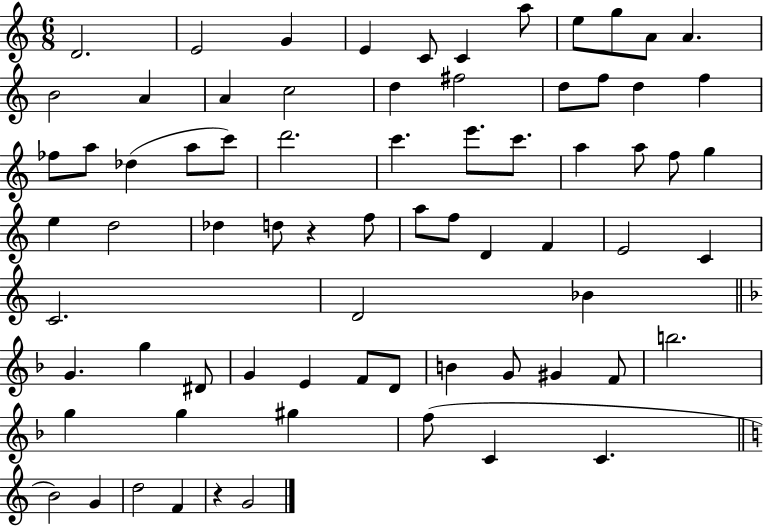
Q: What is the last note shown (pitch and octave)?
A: G4